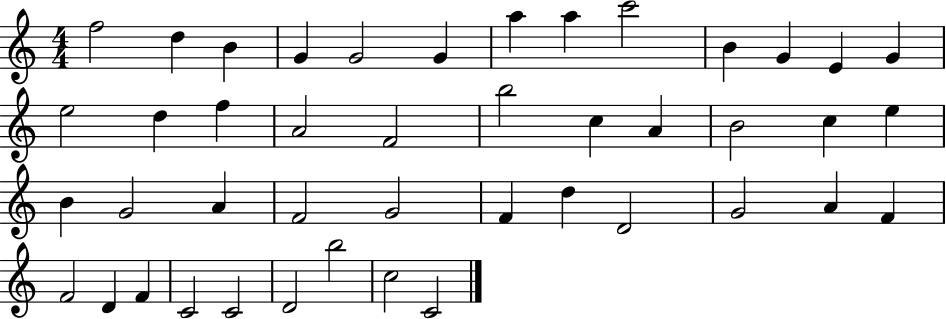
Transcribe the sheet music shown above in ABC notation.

X:1
T:
M:4/4
L:1/8
K:C
f4 d2 B2 | G2 G4 G2 | a2 a2 c'4 | B2 G2 E2 G2 |
e4 d2 f2 | A4 F4 | b4 c2 A2 | B4 c2 e2 |
B2 G4 A2 | F4 G4 | F2 d2 D4 | G4 A2 F2 |
F4 D2 F2 | C4 C4 | D4 b4 | c4 C4 |]